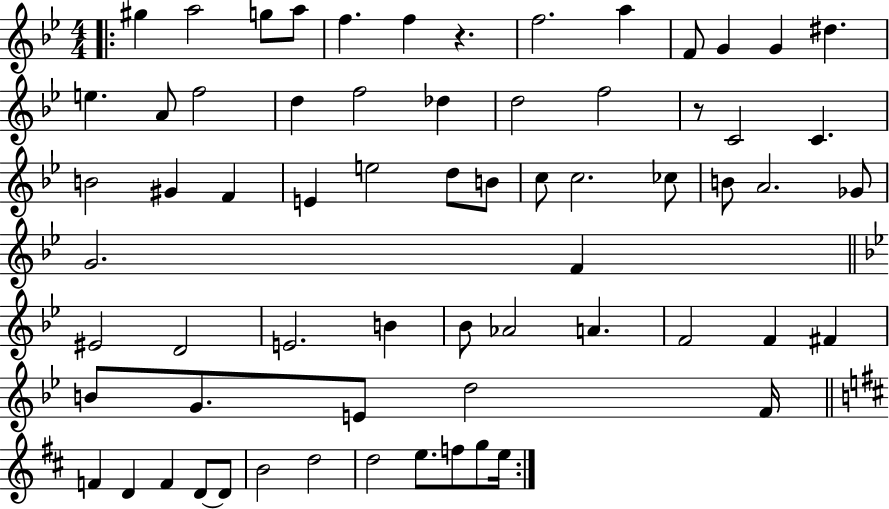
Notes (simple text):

G#5/q A5/h G5/e A5/e F5/q. F5/q R/q. F5/h. A5/q F4/e G4/q G4/q D#5/q. E5/q. A4/e F5/h D5/q F5/h Db5/q D5/h F5/h R/e C4/h C4/q. B4/h G#4/q F4/q E4/q E5/h D5/e B4/e C5/e C5/h. Cb5/e B4/e A4/h. Gb4/e G4/h. F4/q E#4/h D4/h E4/h. B4/q Bb4/e Ab4/h A4/q. F4/h F4/q F#4/q B4/e G4/e. E4/e D5/h F4/s F4/q D4/q F4/q D4/e D4/e B4/h D5/h D5/h E5/e. F5/e G5/e E5/s